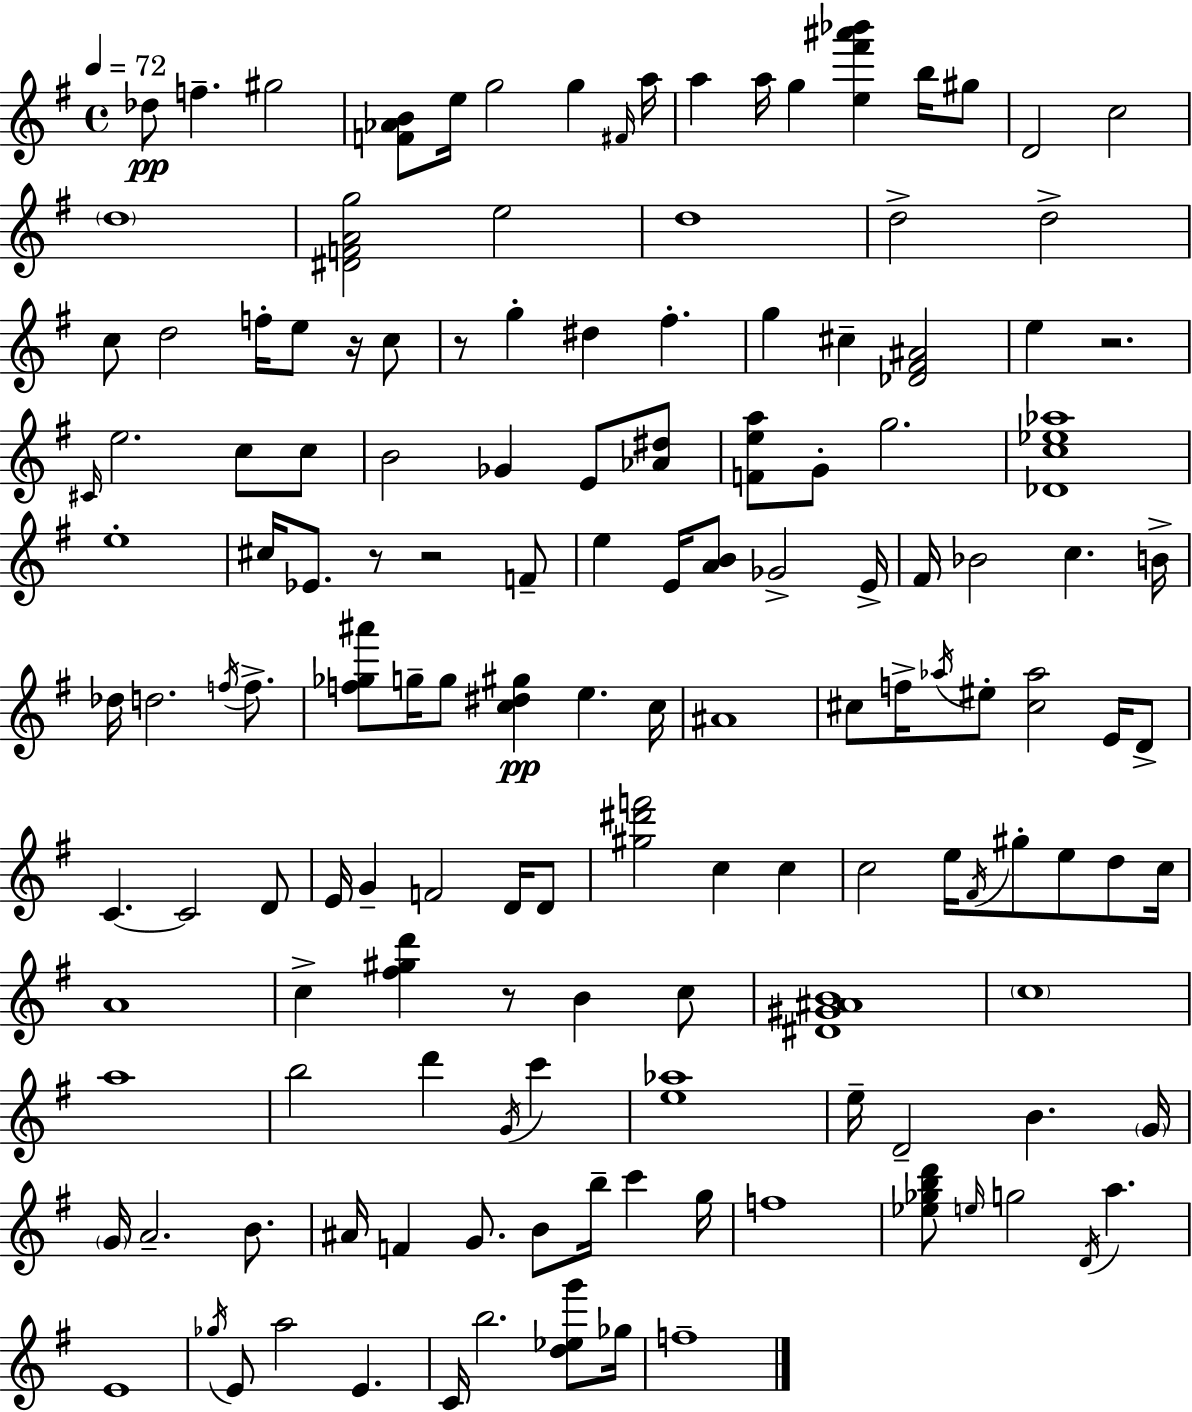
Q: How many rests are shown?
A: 6